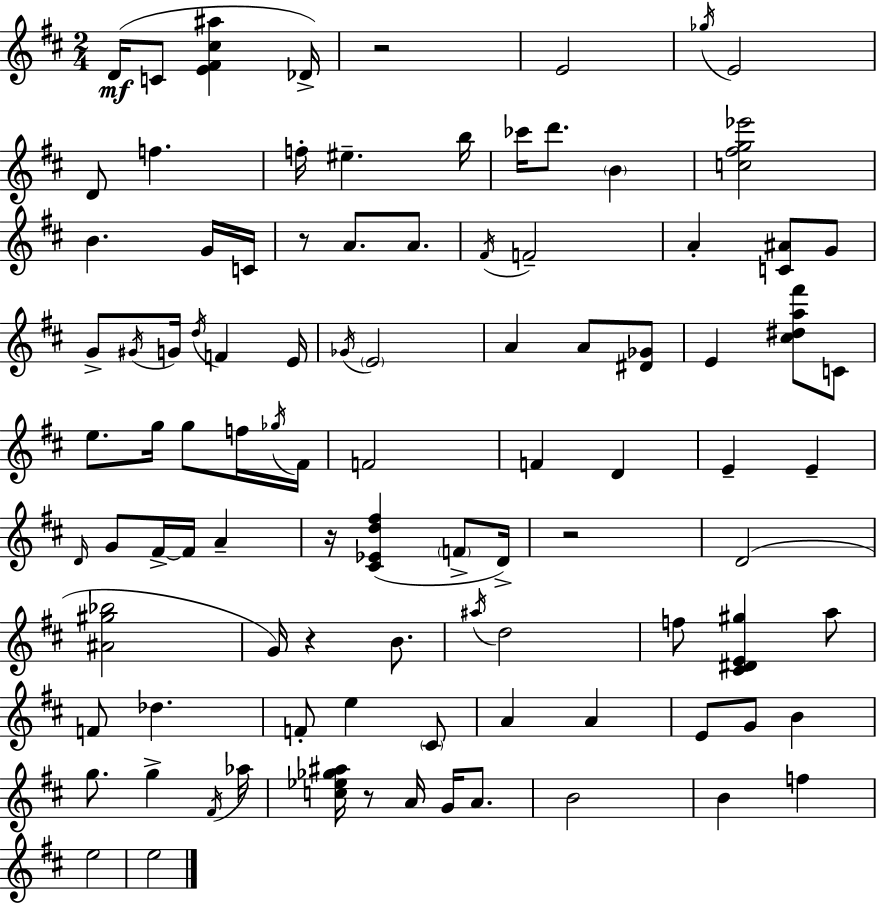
D4/s C4/e [E4,F#4,C#5,A#5]/q Db4/s R/h E4/h {Gb5/s} E4/h D4/e F5/q. F5/s E#5/q. B5/s Cb6/s D6/e. B4/q [C5,F#5,G5,Eb6]/h B4/q. G4/s C4/s R/e A4/e. A4/e. {F#4/s} F4/h A4/q [C4,A#4]/e G4/e G4/e {G#4/s} G4/s {D5/s} F4/q E4/s {Gb4/s} E4/h A4/q A4/e [D#4,Gb4]/e E4/q [C#5,D#5,A5,F#6]/e C4/e E5/e. G5/s G5/e F5/s {Gb5/s} F#4/s F4/h F4/q D4/q E4/q E4/q {D4/s} G4/e F#4/s F#4/s A4/q R/s [C#4,Eb4,D5,F#5]/q F4/e D4/s R/h D4/h [A#4,G#5,Bb5]/h G4/s R/q B4/e. {A#5/s} D5/h F5/e [C#4,D#4,E4,G#5]/q A5/e F4/e Db5/q. F4/e E5/q C#4/e A4/q A4/q E4/e G4/e B4/q G5/e. G5/q {F#4/s} Ab5/s [C5,Eb5,Gb5,A#5]/s R/e A4/s G4/s A4/e. B4/h B4/q F5/q E5/h E5/h